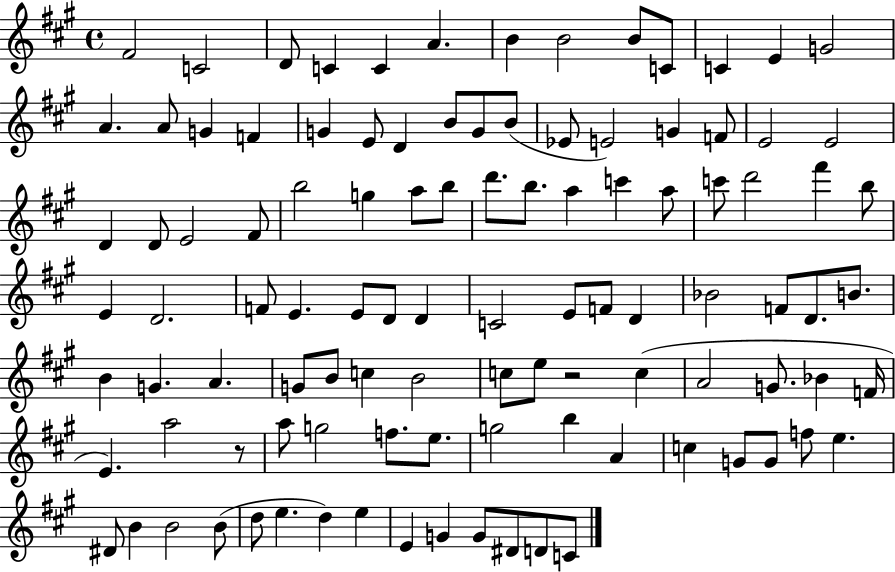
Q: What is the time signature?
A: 4/4